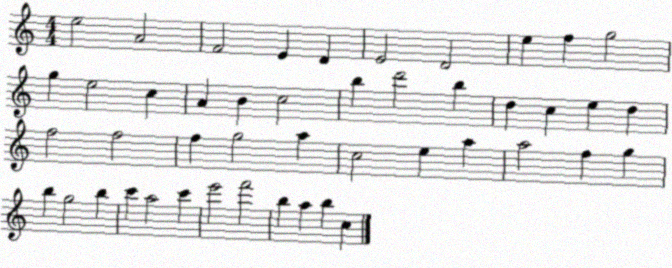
X:1
T:
M:4/4
L:1/8
K:C
e4 A4 | F4 E2 D2 | E4 D4 | e2 f2 g4 |
g2 e4 c2 | A2 B2 c4 | b2 d'4 b2 | d2 c2 e2 d2 |
f4 f4 | f2 g4 a2 | c4 e2 a2 | a4 f2 g2 |
b2 g4 b2 | c'2 a4 c'2 | e'4 f'4 | b2 a2 b2 c2 |]